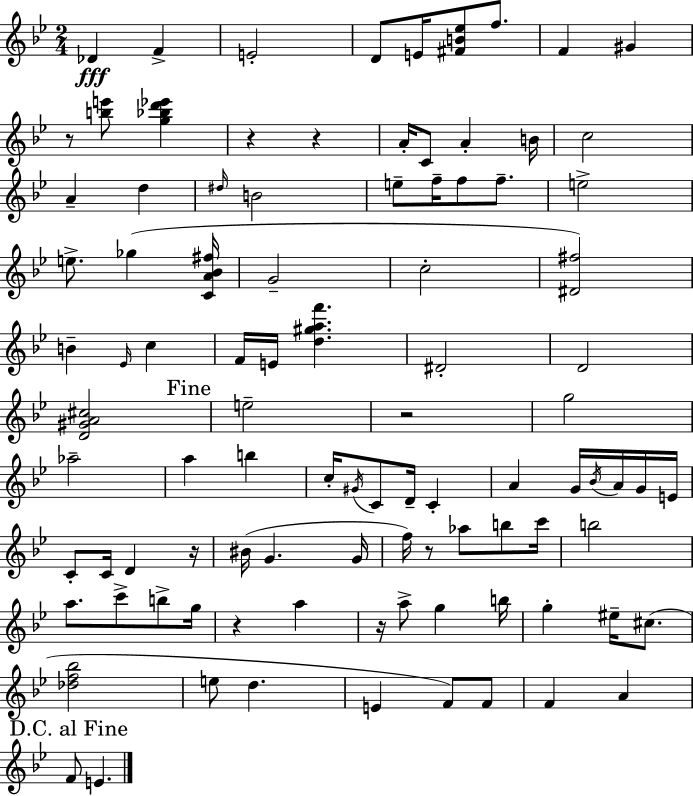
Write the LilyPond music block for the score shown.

{
  \clef treble
  \numericTimeSignature
  \time 2/4
  \key bes \major
  des'4\fff f'4-> | e'2-. | d'8 e'16 <fis' b' ees''>8 f''8. | f'4 gis'4 | \break r8 <b'' e'''>8 <g'' bes'' d''' ees'''>4 | r4 r4 | a'16-. c'8 a'4-. b'16 | c''2 | \break a'4-- d''4 | \grace { dis''16 } b'2 | e''8-- f''16-- f''8 f''8.-- | e''2-> | \break e''8.-> ges''4( <c' a' bes' fis''>16 | g'2-- | c''2-. | <dis' fis''>2) | \break b'4-- \grace { ees'16 } c''4 | f'16 e'16 <d'' gis'' a'' f'''>4. | dis'2-. | d'2 | \break <d' gis' a' cis''>2 | \once \override Score.RehearsalMark.break-visibility = #begin-of-line-invisible \once \override Score.RehearsalMark.self-alignment-X = #RIGHT \mark "Fine" e''2-- | r2 | g''2 | \break aes''2-- | a''4 b''4 | c''16-. \acciaccatura { gis'16 } c'8 d'16-- c'4-. | a'4 g'16 \acciaccatura { bes'16 } a'16 g'16 e'16 | \break c'8-. c'16 d'4 r16 | bis'16( g'4. g'16 | f''16) r8 aes''8 b''8 c'''16 | b''2 | \break a''8. c'''8-> b''8-> g''16 | r4 a''4 | r16 a''8-> g''4 b''16 | g''4-. eis''16-- cis''8.( | \break <des'' f'' bes''>2 | e''8 d''4. | e'4 f'8) f'8 | f'4 a'4 | \break f'8 e'4. | \once \override Score.RehearsalMark.break-visibility = #begin-of-line-invisible \once \override Score.RehearsalMark.self-alignment-X = #RIGHT \mark "D.C. al Fine" \bar "|."
}